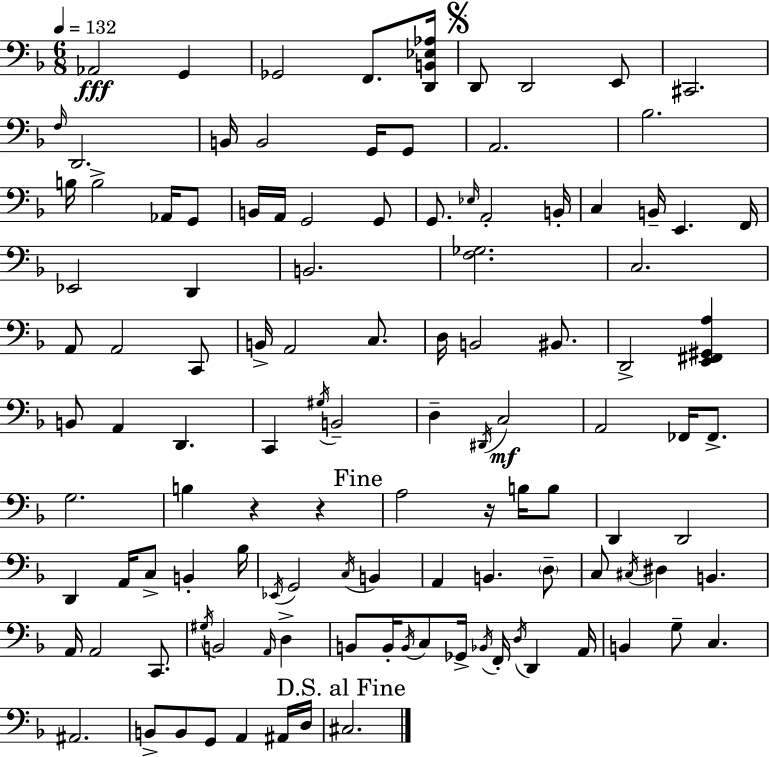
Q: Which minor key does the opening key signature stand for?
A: D minor